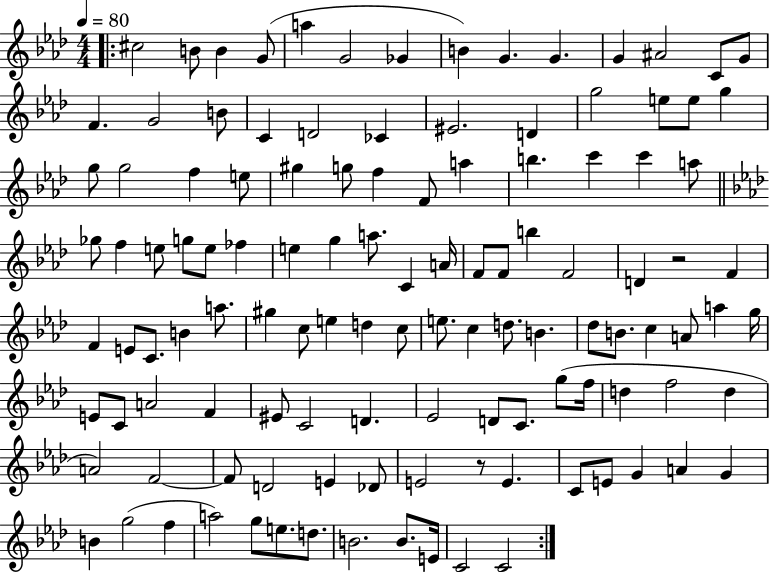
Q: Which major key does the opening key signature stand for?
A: Ab major